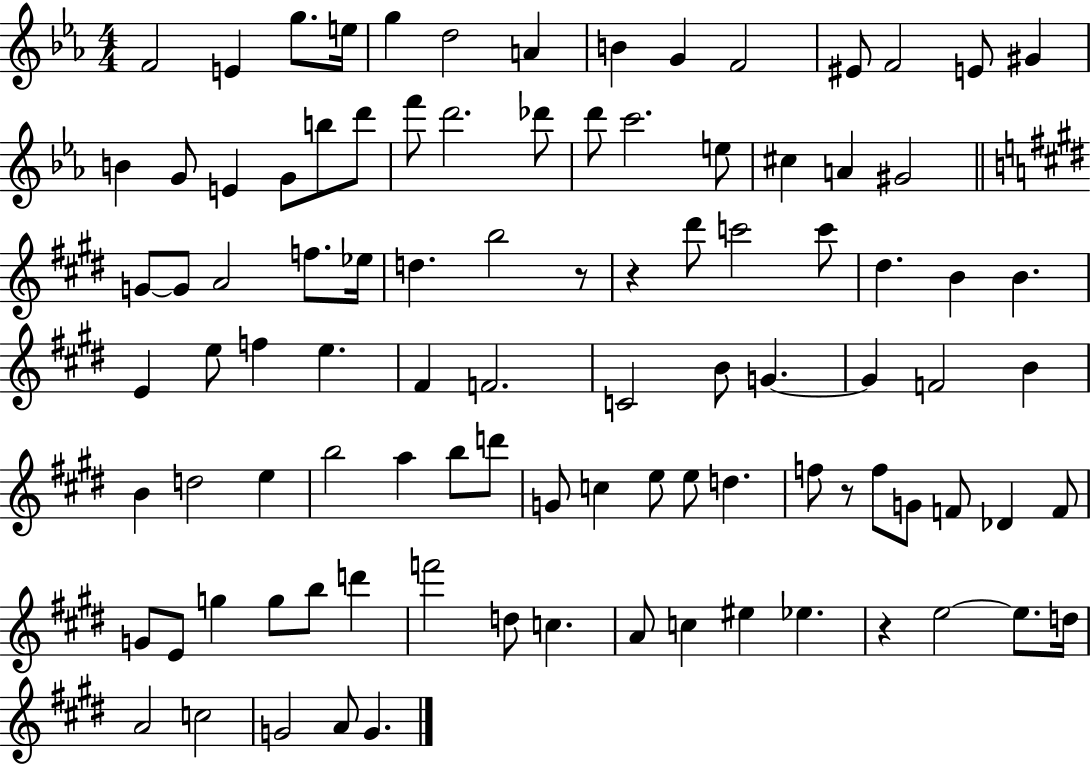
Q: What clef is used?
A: treble